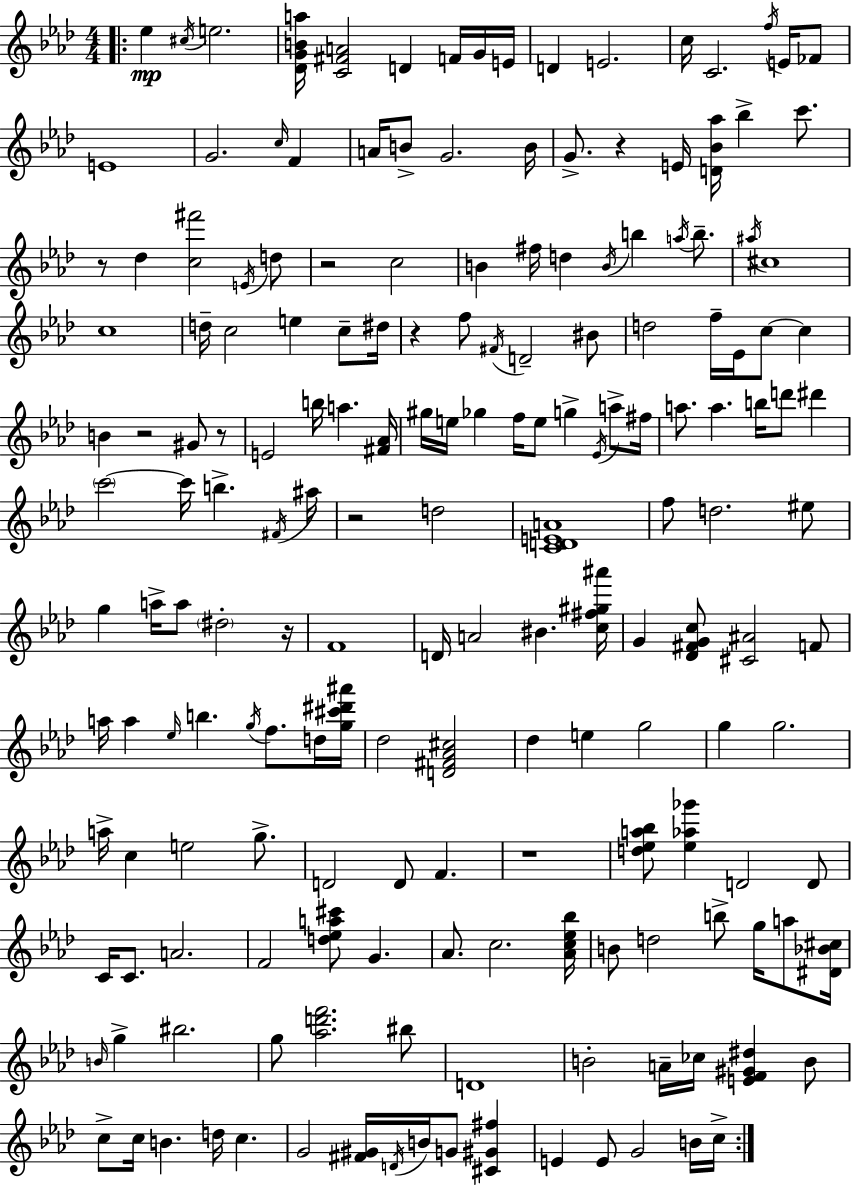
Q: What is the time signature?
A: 4/4